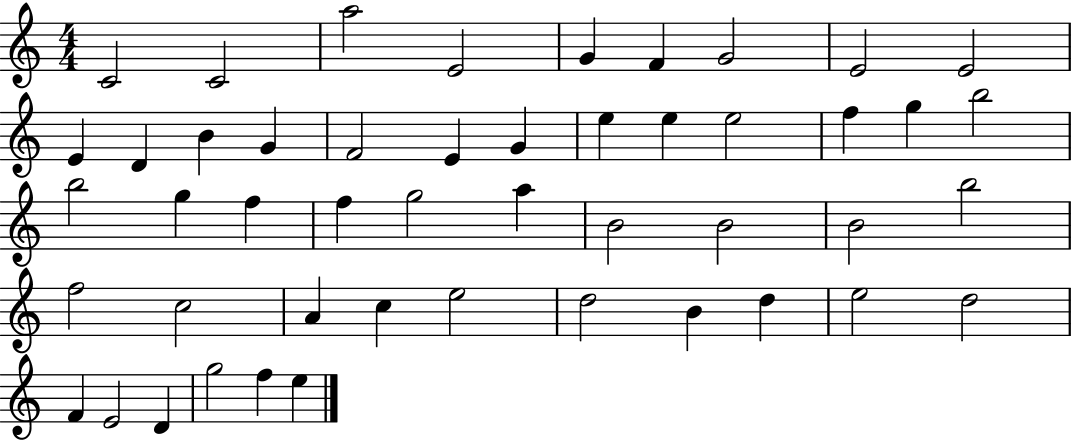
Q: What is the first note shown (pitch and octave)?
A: C4